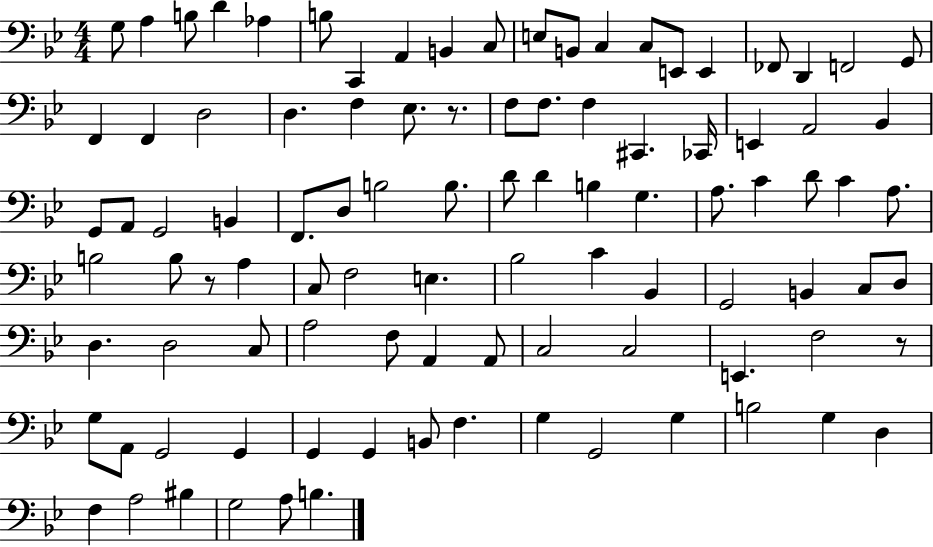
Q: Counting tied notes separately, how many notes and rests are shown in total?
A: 98